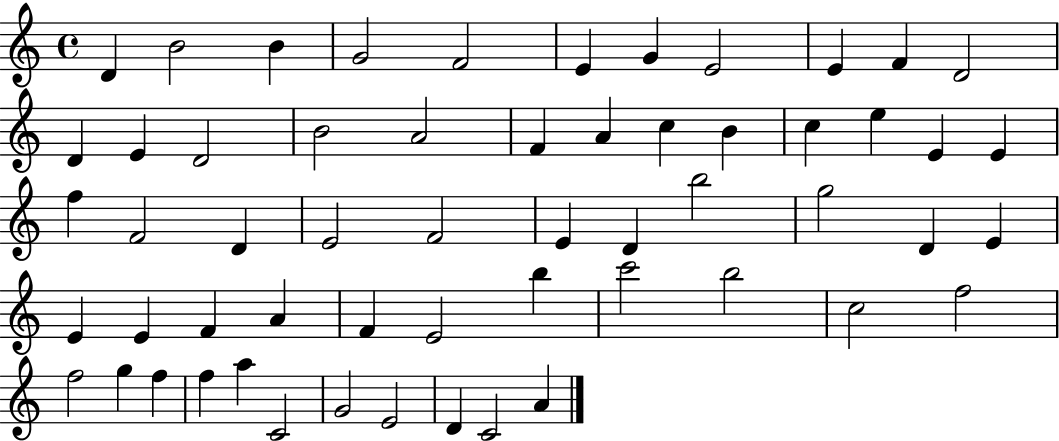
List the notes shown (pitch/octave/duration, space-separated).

D4/q B4/h B4/q G4/h F4/h E4/q G4/q E4/h E4/q F4/q D4/h D4/q E4/q D4/h B4/h A4/h F4/q A4/q C5/q B4/q C5/q E5/q E4/q E4/q F5/q F4/h D4/q E4/h F4/h E4/q D4/q B5/h G5/h D4/q E4/q E4/q E4/q F4/q A4/q F4/q E4/h B5/q C6/h B5/h C5/h F5/h F5/h G5/q F5/q F5/q A5/q C4/h G4/h E4/h D4/q C4/h A4/q